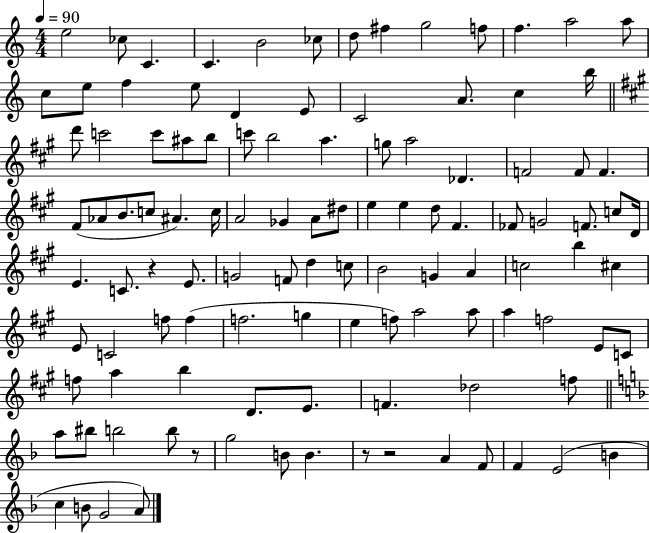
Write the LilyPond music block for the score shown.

{
  \clef treble
  \numericTimeSignature
  \time 4/4
  \key c \major
  \tempo 4 = 90
  e''2 ces''8 c'4. | c'4. b'2 ces''8 | d''8 fis''4 g''2 f''8 | f''4. a''2 a''8 | \break c''8 e''8 f''4 e''8 d'4 e'8 | c'2 a'8. c''4 b''16 | \bar "||" \break \key a \major d'''8 c'''2 c'''8 ais''8 b''8 | c'''8 b''2 a''4. | g''8 a''2 des'4. | f'2 f'8 f'4. | \break fis'8( aes'8 b'8. c''8 ais'4.) c''16 | a'2 ges'4 a'8 dis''8 | e''4 e''4 d''8 fis'4. | fes'8 g'2 f'8. c''8 d'16 | \break e'4. c'8. r4 e'8. | g'2 f'8 d''4 c''8 | b'2 g'4 a'4 | c''2 b''4 cis''4 | \break e'8 c'2 f''8 f''4( | f''2. g''4 | e''4 f''8) a''2 a''8 | a''4 f''2 e'8 c'8 | \break f''8 a''4 b''4 d'8. e'8. | f'4. des''2 f''8 | \bar "||" \break \key d \minor a''8 bis''8 b''2 b''8 r8 | g''2 b'8 b'4. | r8 r2 a'4 f'8 | f'4 e'2( b'4 | \break c''4 b'8 g'2 a'8) | \bar "|."
}